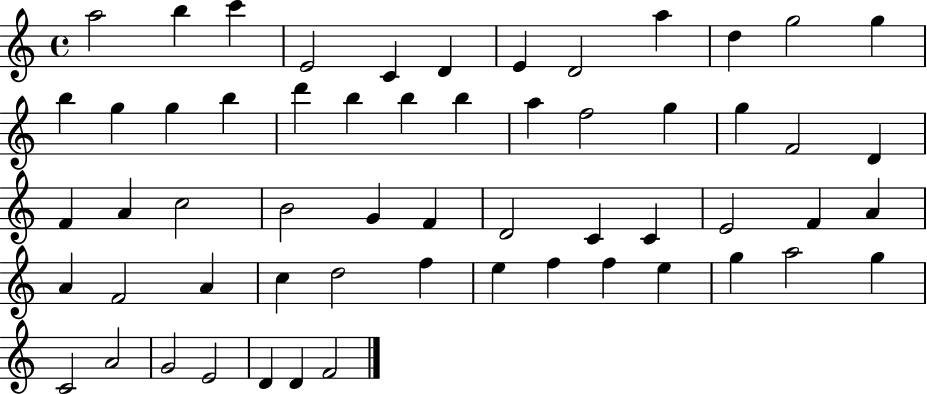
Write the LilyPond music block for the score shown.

{
  \clef treble
  \time 4/4
  \defaultTimeSignature
  \key c \major
  a''2 b''4 c'''4 | e'2 c'4 d'4 | e'4 d'2 a''4 | d''4 g''2 g''4 | \break b''4 g''4 g''4 b''4 | d'''4 b''4 b''4 b''4 | a''4 f''2 g''4 | g''4 f'2 d'4 | \break f'4 a'4 c''2 | b'2 g'4 f'4 | d'2 c'4 c'4 | e'2 f'4 a'4 | \break a'4 f'2 a'4 | c''4 d''2 f''4 | e''4 f''4 f''4 e''4 | g''4 a''2 g''4 | \break c'2 a'2 | g'2 e'2 | d'4 d'4 f'2 | \bar "|."
}